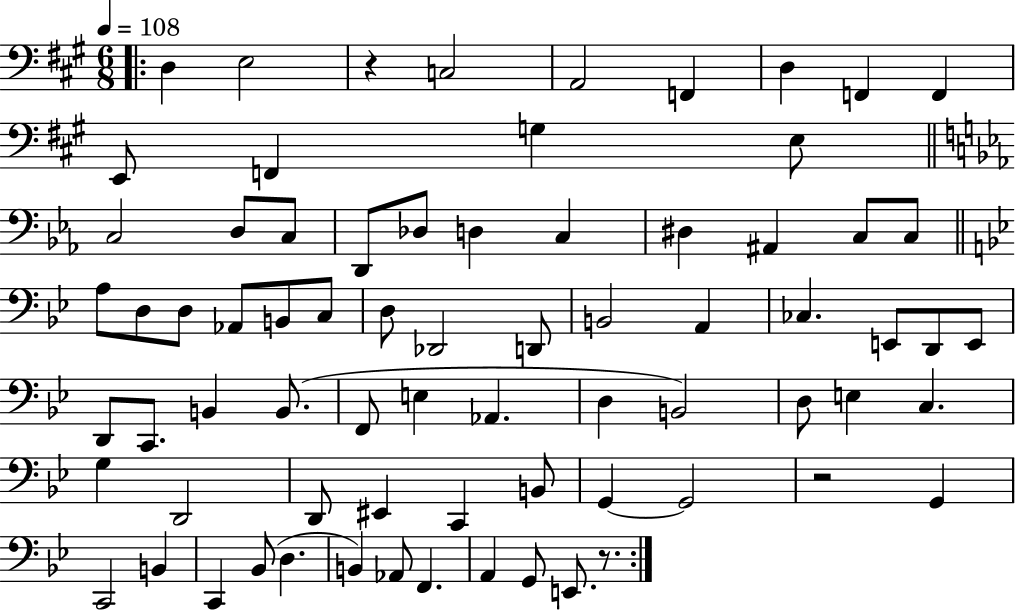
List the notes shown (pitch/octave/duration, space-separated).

D3/q E3/h R/q C3/h A2/h F2/q D3/q F2/q F2/q E2/e F2/q G3/q E3/e C3/h D3/e C3/e D2/e Db3/e D3/q C3/q D#3/q A#2/q C3/e C3/e A3/e D3/e D3/e Ab2/e B2/e C3/e D3/e Db2/h D2/e B2/h A2/q Cb3/q. E2/e D2/e E2/e D2/e C2/e. B2/q B2/e. F2/e E3/q Ab2/q. D3/q B2/h D3/e E3/q C3/q. G3/q D2/h D2/e E#2/q C2/q B2/e G2/q G2/h R/h G2/q C2/h B2/q C2/q Bb2/e D3/q. B2/q Ab2/e F2/q. A2/q G2/e E2/e. R/e.